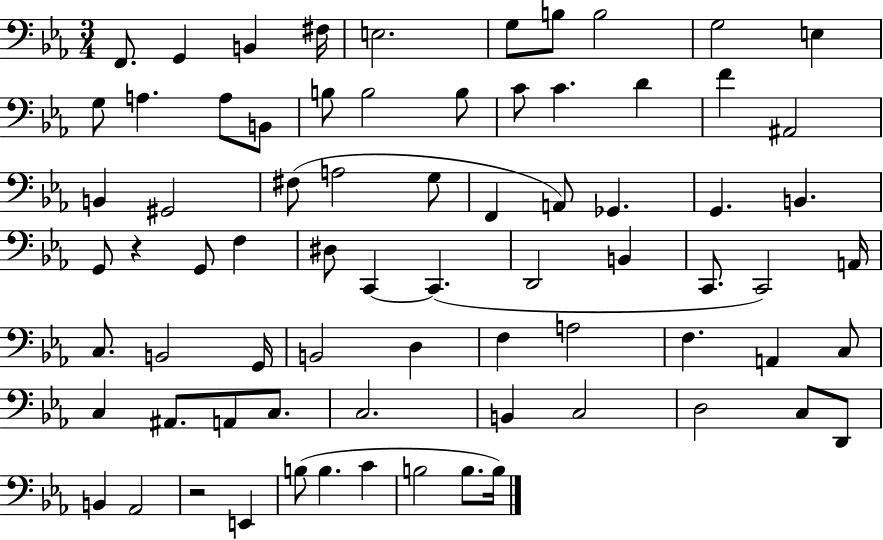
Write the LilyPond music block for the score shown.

{
  \clef bass
  \numericTimeSignature
  \time 3/4
  \key ees \major
  f,8. g,4 b,4 fis16 | e2. | g8 b8 b2 | g2 e4 | \break g8 a4. a8 b,8 | b8 b2 b8 | c'8 c'4. d'4 | f'4 ais,2 | \break b,4 gis,2 | fis8( a2 g8 | f,4 a,8) ges,4. | g,4. b,4. | \break g,8 r4 g,8 f4 | dis8 c,4~ c,4.( | d,2 b,4 | c,8. c,2) a,16 | \break c8. b,2 g,16 | b,2 d4 | f4 a2 | f4. a,4 c8 | \break c4 ais,8. a,8 c8. | c2. | b,4 c2 | d2 c8 d,8 | \break b,4 aes,2 | r2 e,4 | b8( b4. c'4 | b2 b8. b16) | \break \bar "|."
}